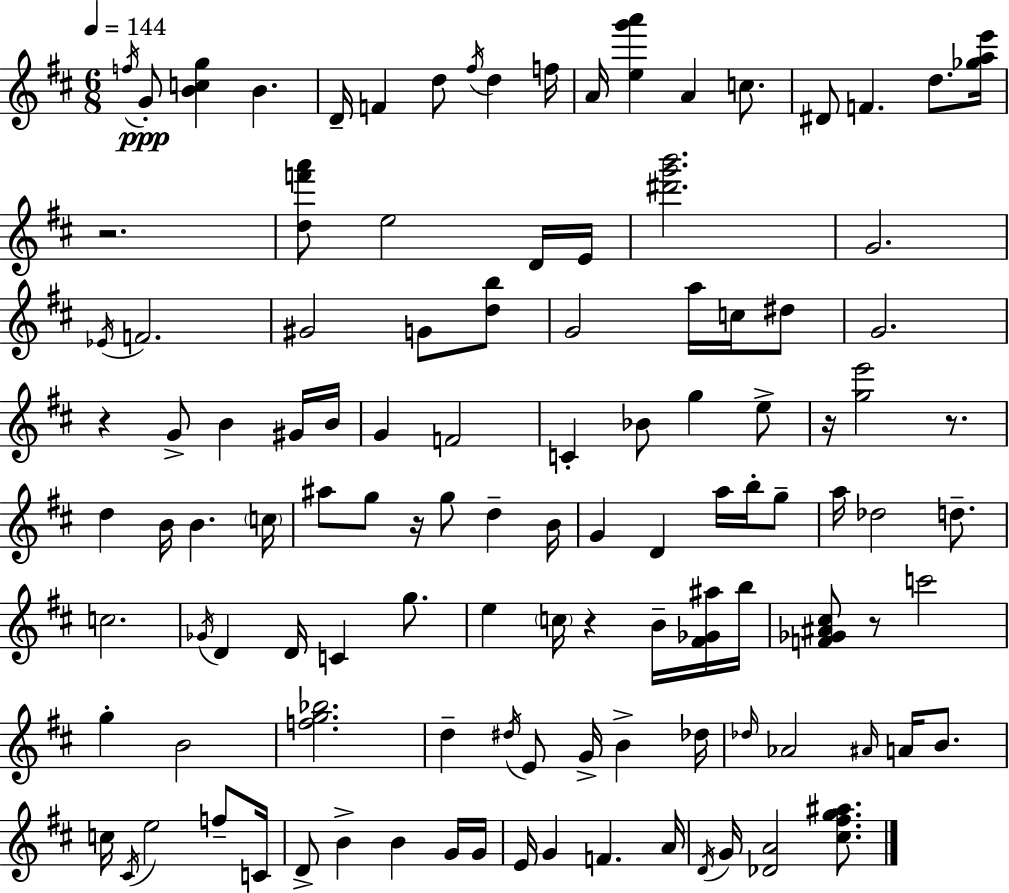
X:1
T:
M:6/8
L:1/8
Q:1/4=144
K:D
{/=f/2} !ppp!.G [B=cg]2 B3 | !tenuto!D/2 =F2 d {/^f/2} d2 =f/2 | A/2 [eg'a']2 A2 =c3/2 | ^D =F3 =d3/2 [_gae']/2 |
z6 | [d=f'a'] e4 D/2 E/2 | [^d'g'b']6 | G6 |
{/_E/2} =F6 | ^G4 =G [db] | G4 a/2 =c/2 ^d | G6 |
z2 !accent!G B2 ^G/2 B/2 | G2 =F4 | .=C2 _B g2 !accent!e | z/2 [ge']4 z3/2 |
d2 B/2 B3 =c/2 | ^a g z/2 g !tenuto!d2 B/2 | G2 D2 a/2 .b/2 !tenuto!g | a/2 _d4 !tenuto!=d3/2 |
=c6 | {/_G/2} D2 D/2 =C2 =g3/2 | e2 =c/2 z2 !tenuto!B/2 [F_G^a]/2 b/2 | [=F_G^Ac] z =c'4 |
.g2 B4 | [=fg_b]6 | !tenuto!d2 {/^d/2} E !accent!G/2 !accent!B2 _d/2 | {_d/2} _A4 {^A/2} =A/2 B3/2 |
=c/2 {/^C/2} e4 !tenuto!=f =C/2 | !accent!D !accent!B2 B2 G/2 G/2 | E/2 G2 =F3 A/2 | {/D/2} G/2 [_DA]4 [cfg^a]3/2 |]